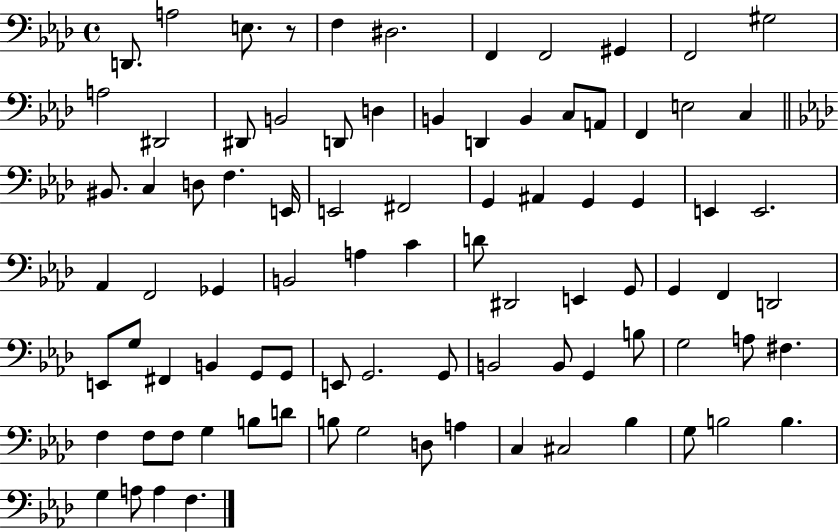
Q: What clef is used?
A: bass